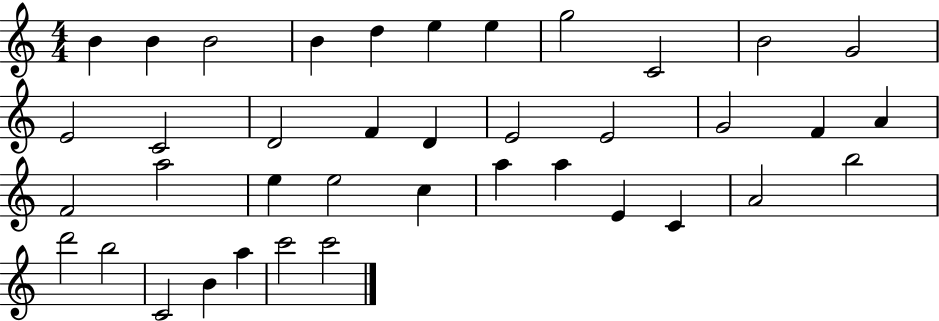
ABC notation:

X:1
T:
M:4/4
L:1/8
K:C
B2 B2 B4 | B2 d2 e2 e2 | g4 C4 | B4 G4 |
E4 C4 | D4 F2 D2 | E4 E4 | G4 F2 A2 |
F4 a4 | e2 e4 c2 | a2 a2 E2 C2 | A4 b4 |
d'4 b4 | C4 B2 a2 | c'4 c'4 |]